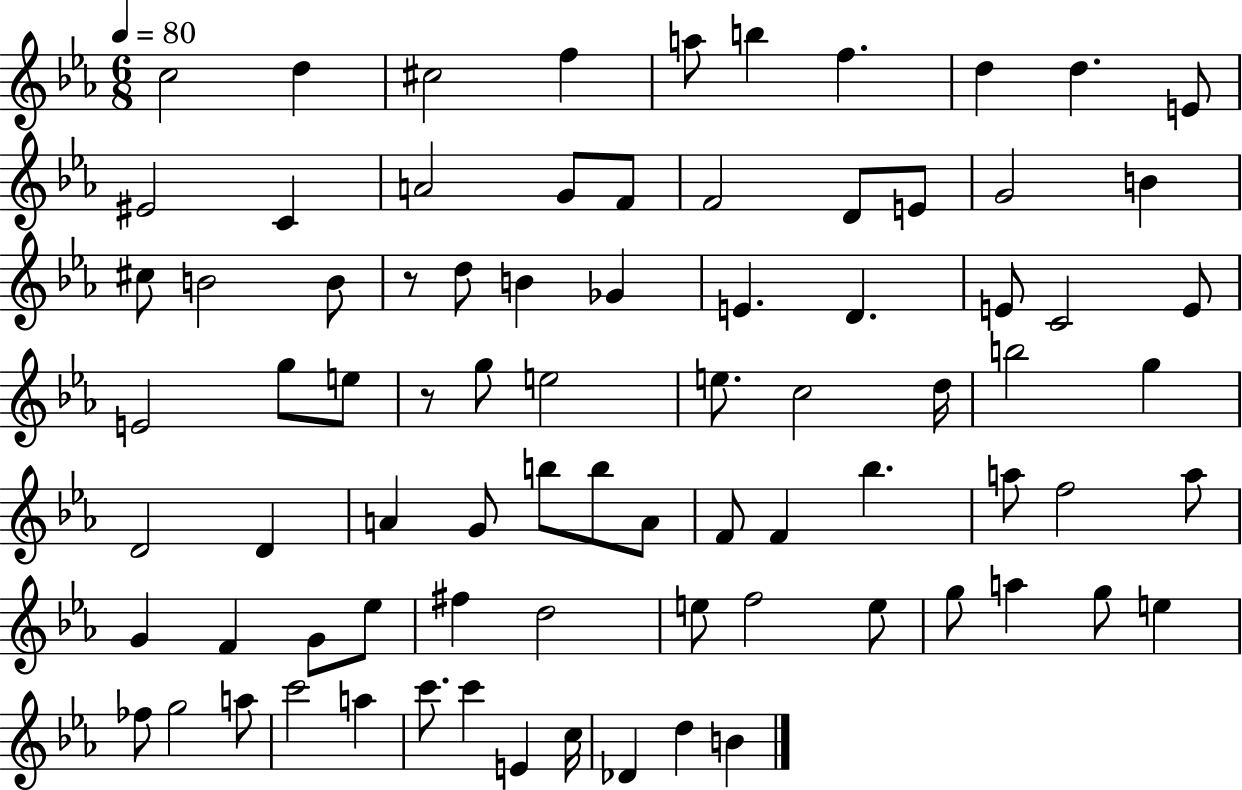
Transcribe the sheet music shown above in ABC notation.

X:1
T:
M:6/8
L:1/8
Q:1/4=80
K:Eb
c4 d2 | ^c4 f2 | =a =b2 f3 | d2 d3 =E |
^E4 C2 | =A4 G F | F4 D =E | G4 =B2 |
^c =B4 =B | z d =B2 _G2 | =E3 D3 | =E C4 =E |
=E4 g =e | z g =e4 | =e3/2 c4 d/2 | =b4 g2 |
D4 D2 | =A2 G =b =b =A | F F2 b3 | =a f4 =a |
G2 F2 G e | ^f2 d4 | =e f4 =e | g =a2 g =e2 |
_f g4 =a | c'4 =a2 | c'3/2 c'2 =E2 c/2 | _D2 =d2 =B2 |]